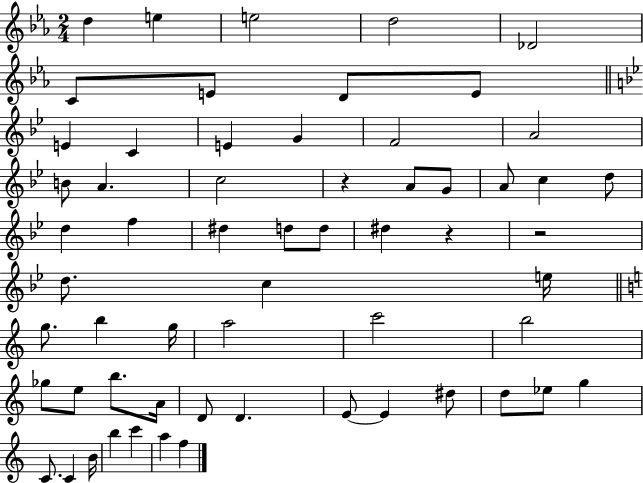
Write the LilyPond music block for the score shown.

{
  \clef treble
  \numericTimeSignature
  \time 2/4
  \key ees \major
  d''4 e''4 | e''2 | d''2 | des'2 | \break c'8 e'8 d'8 e'8 | \bar "||" \break \key g \minor e'4 c'4 | e'4 g'4 | f'2 | a'2 | \break b'8 a'4. | c''2 | r4 a'8 g'8 | a'8 c''4 d''8 | \break d''4 f''4 | dis''4 d''8 d''8 | dis''4 r4 | r2 | \break d''8. c''4 e''16 | \bar "||" \break \key a \minor g''8. b''4 g''16 | a''2 | c'''2 | b''2 | \break ges''8 e''8 b''8. a'16 | d'8 d'4. | e'8~ e'4 dis''8 | d''8 ees''8 g''4 | \break c'8. c'4 b'16 | b''4 c'''4 | a''4 f''4 | \bar "|."
}